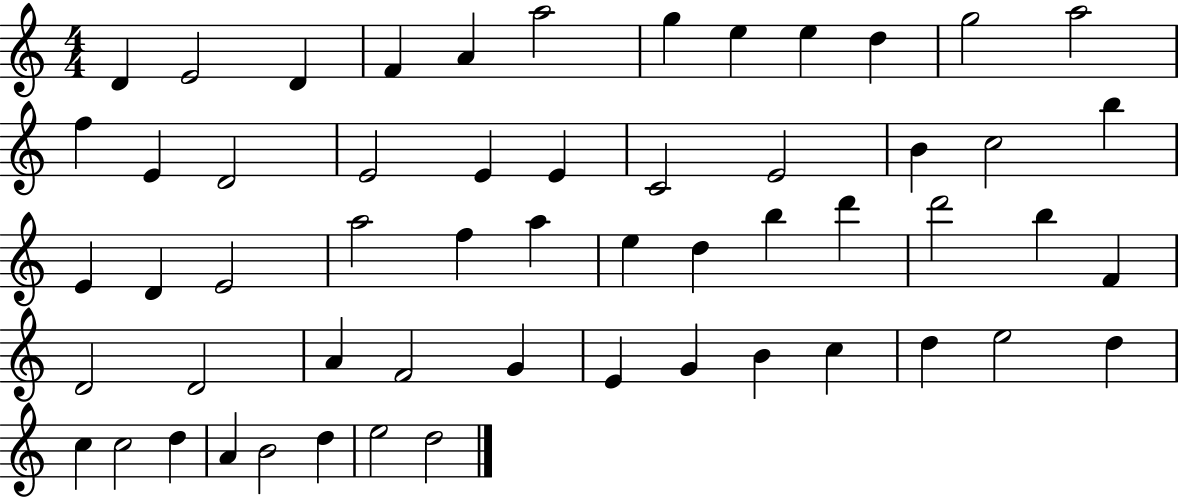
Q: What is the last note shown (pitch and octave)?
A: D5